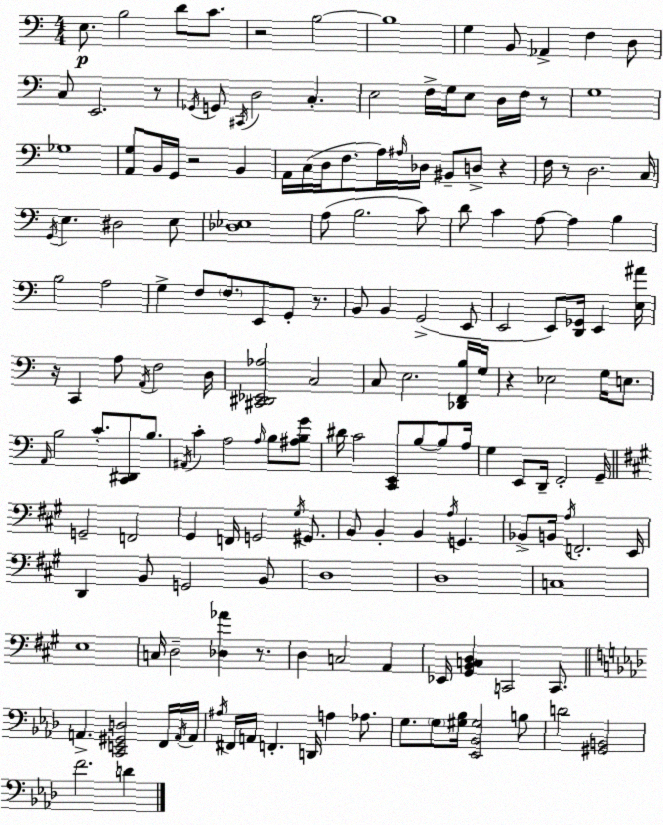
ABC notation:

X:1
T:
M:4/4
L:1/8
K:Am clef=bass
!p!E,3/2 B,4 D C3/2 | z4 B,4- | B,8 | G,2 B,, !accent!_A,,2 F,2 D, |
C, E,,6 z | {/_G,,/2} =G,, {/^C,,/2} D,4 .=C,3 | E,4 !accent!F,/2 G,/2 E, D,/2 F,/2 z | G,8 |
_G,8 | [A,,G,] B,,/2 G,,/2 z4 B,,2 | A,,/2 (C,/2 D,/2 F,3/2 A,/2) {^A,/2} _D,/2 !tenuto!^B,, !accent!=D, z2 | F,/2 z D,6 C,/2 |
{/G,,/2} E,3 ^D,4 E, | [_D,_E,]8 | (A, B,6 C) | D C2 A,- A,2 B,2 |
B,4 A,4 | !accent!G,2 F, F,3/2 E,, .G,, z3/2 | B,, B,,2 (!accent!G,,4 E,, | E,,4 E,,) [D,,_G,,]/2 E,,2 [E,^A]/2 |
z/2 C,,2 A, {/A,,/2} F,4 D,/2 | [^C,,^D,,_E,,_A,]4 =C,4 | C, E,6 [_D,,F,,B,]/2 G,/2 | z2 _E,4 G,/2 =E,3/2 |
{A,,/2} B,4 .C3/2 [C,,^D,,] B,3/2 | {/^A,,/2} .C2 =A,4 {=A,/2} B, [^A,B,G] | ^D/2 C4 [C,,E,,] B,- B, A,/2 | G,2 E,, !tenuto!D,,/2 .F,,4 !tenuto!G,,/2 ||
K:A clef=bass
!tenuto!=G,,4 =F,,4 | G,,2 =F,,/2 =G,,4 {/^G,/2} ^G,,3/2 | B,, .B,,2 B,,2 {/A,/2} =G,,3 | !accent!_B,, =B,,/2 {/A,/2} .=F,,6 E,,/2 |
D,,2 B,, =G,,4 B,, | D,8 | D,8 | =C,8 |
E,8 | =C,/2 !tenuto!D,4 [_D,_A]2 z3/2 | D,2 =C,4 A,,2 | _E,,/2 [G,,B,,=C,D,]2 =C,,4 =C,,3/2 ||
K:Fm clef=bass
!accent!=A,,3 [C,,=E,,^G,,=D,]4 F,,/2 {/=A,,/2} =A,,/2 | {/^A,/2} ^F,,/2 =A,,/2 .=F,,3 =D,,/2 =A,2 _A,3/2 | G,3/2 G, [^G,B,]/2 [E,,B,,^G,]4 =B, | =D4 [^G,,=B,,]4 |
F6 =D2 |]